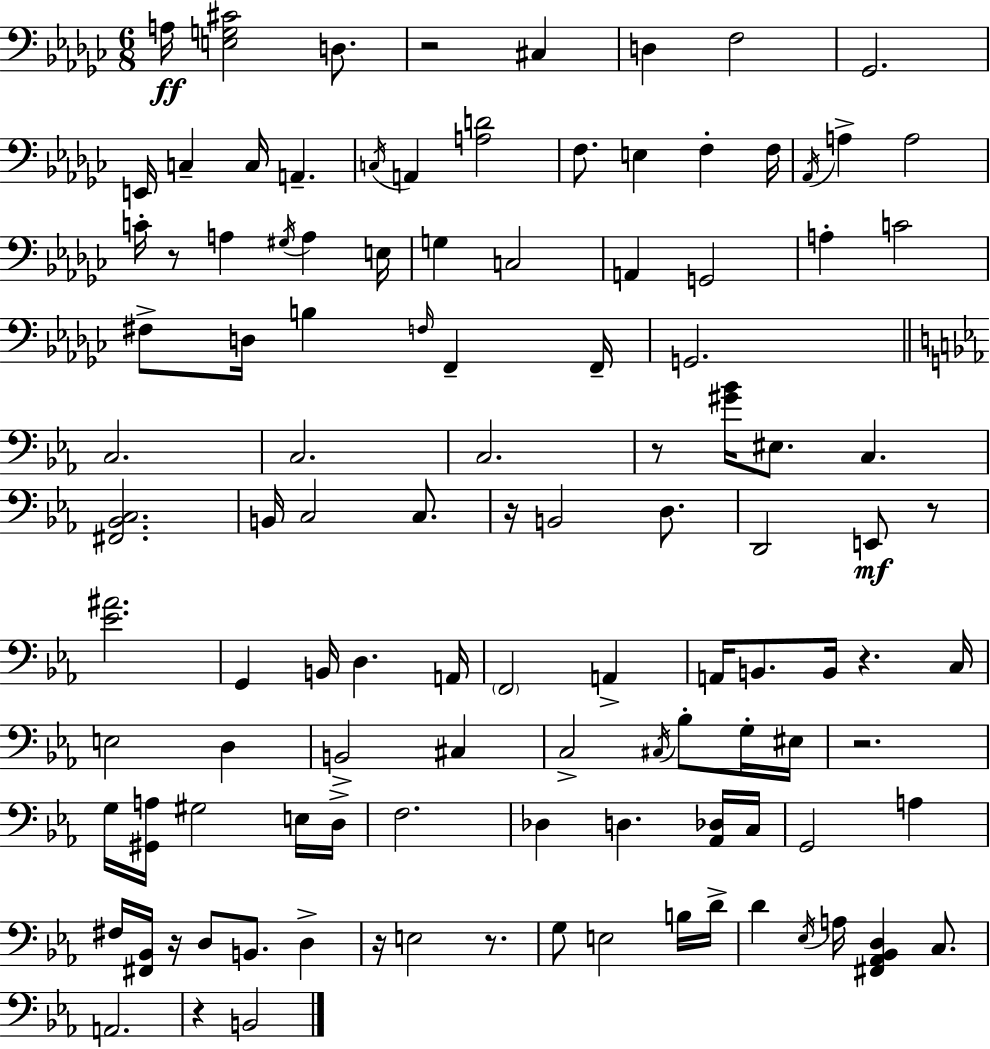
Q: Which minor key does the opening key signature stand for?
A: Eb minor